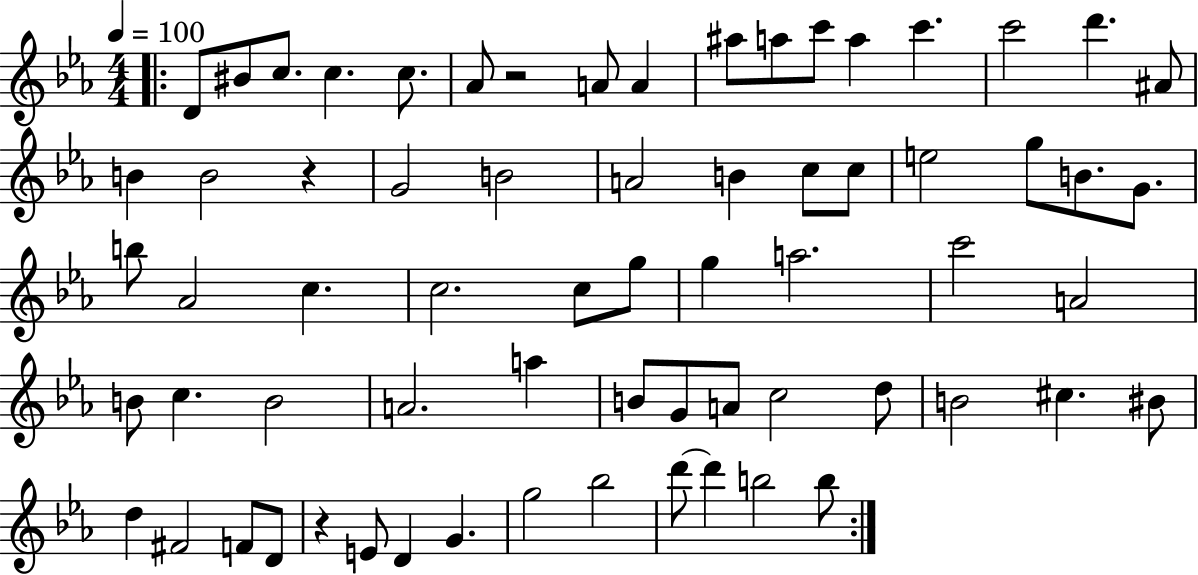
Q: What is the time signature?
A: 4/4